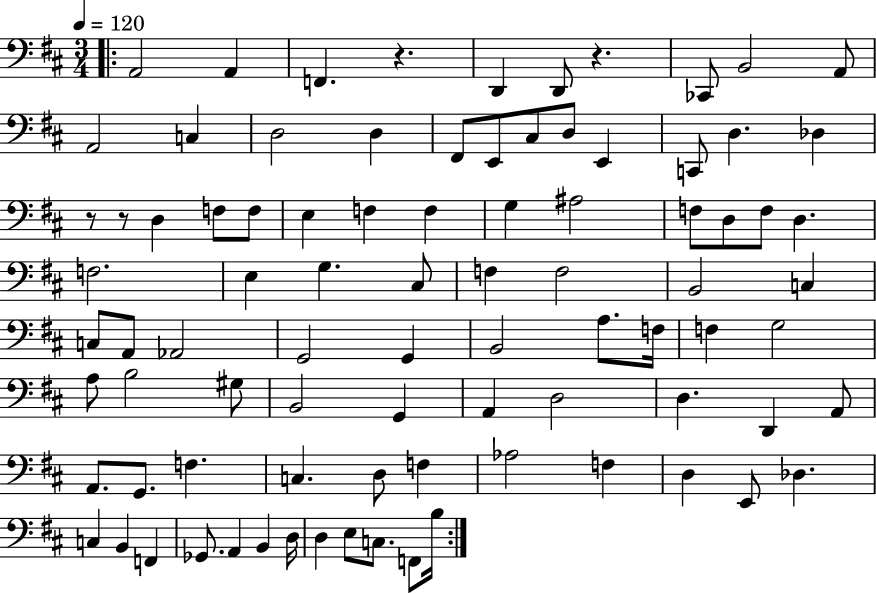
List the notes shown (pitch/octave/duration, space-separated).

A2/h A2/q F2/q. R/q. D2/q D2/e R/q. Cb2/e B2/h A2/e A2/h C3/q D3/h D3/q F#2/e E2/e C#3/e D3/e E2/q C2/e D3/q. Db3/q R/e R/e D3/q F3/e F3/e E3/q F3/q F3/q G3/q A#3/h F3/e D3/e F3/e D3/q. F3/h. E3/q G3/q. C#3/e F3/q F3/h B2/h C3/q C3/e A2/e Ab2/h G2/h G2/q B2/h A3/e. F3/s F3/q G3/h A3/e B3/h G#3/e B2/h G2/q A2/q D3/h D3/q. D2/q A2/e A2/e. G2/e. F3/q. C3/q. D3/e F3/q Ab3/h F3/q D3/q E2/e Db3/q. C3/q B2/q F2/q Gb2/e. A2/q B2/q D3/s D3/q E3/e C3/e. F2/e B3/s